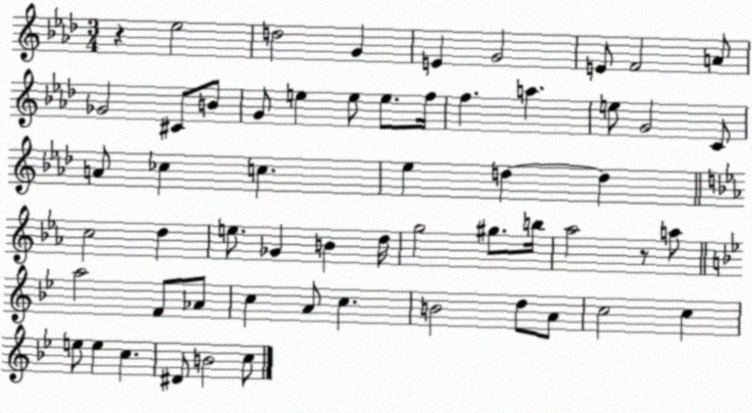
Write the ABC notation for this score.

X:1
T:
M:3/4
L:1/8
K:Ab
z2 e4 | =d4 G2 | =E2 G4 | =E F4 =A |
_G4 ^C =B | G =e2 =e =e3/2 f/2 | f3 =a3 | =e G4 C |
=A _c2 =c3 | e2 =d2- =d2 ||
K:Eb
c4 d2 | =e3/2 _G2 =B2 d/2 | g4 ^g3/2 =b/2 | a4 z =a ||
K:Bb
a4 F _A | c2 A c3 | =B4 d A | c4 c2 |
=e =e2 c3 | ^D =B4 c |]